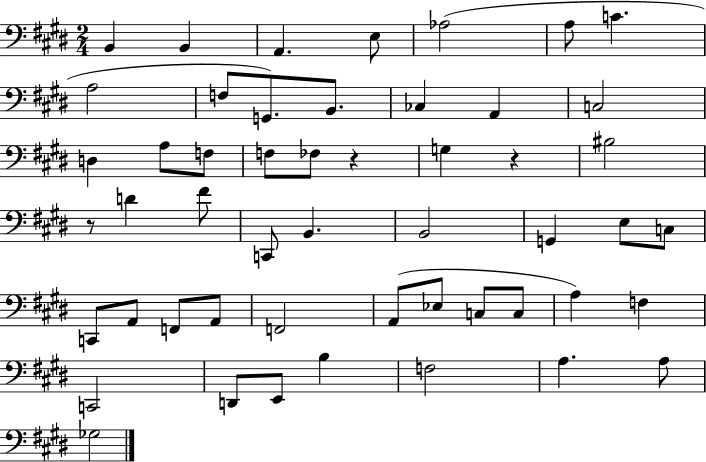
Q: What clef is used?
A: bass